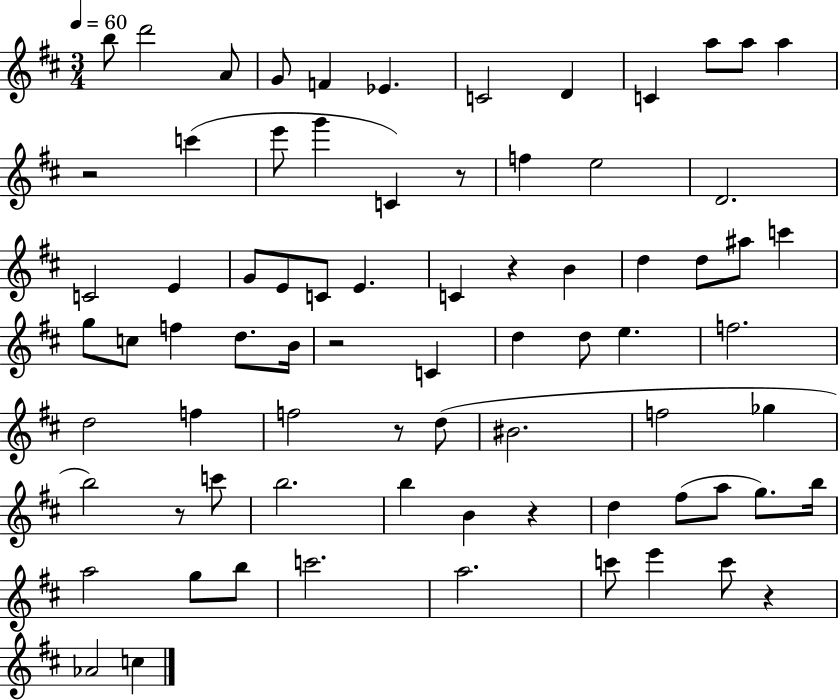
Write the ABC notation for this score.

X:1
T:
M:3/4
L:1/8
Q:1/4=60
K:D
b d'4 A | G =F2 _E3 | =C4 D2 | =C2 a a a2 |
z4 (=c'2 | e' g'2 =C2) z | =f2 e4 | D6 |
=C4 E2 | G E =C E3 | =C2 z2 B2 | d2 d ^a =c'2 |
g =c =f2 d3/2 B/2 | z4 =C2 | d2 d e3 | =f6 |
d4 =f2 | =f4 z (d | ^B6 | =f4 _g2 |
b4) z =c' | b6 | b2 B2 z2 | d2 (f a g3/2) b/2 |
a4 g b | =c'6 | a6 | =c' e'2 =c' z2 |
_A4 =c2 |]